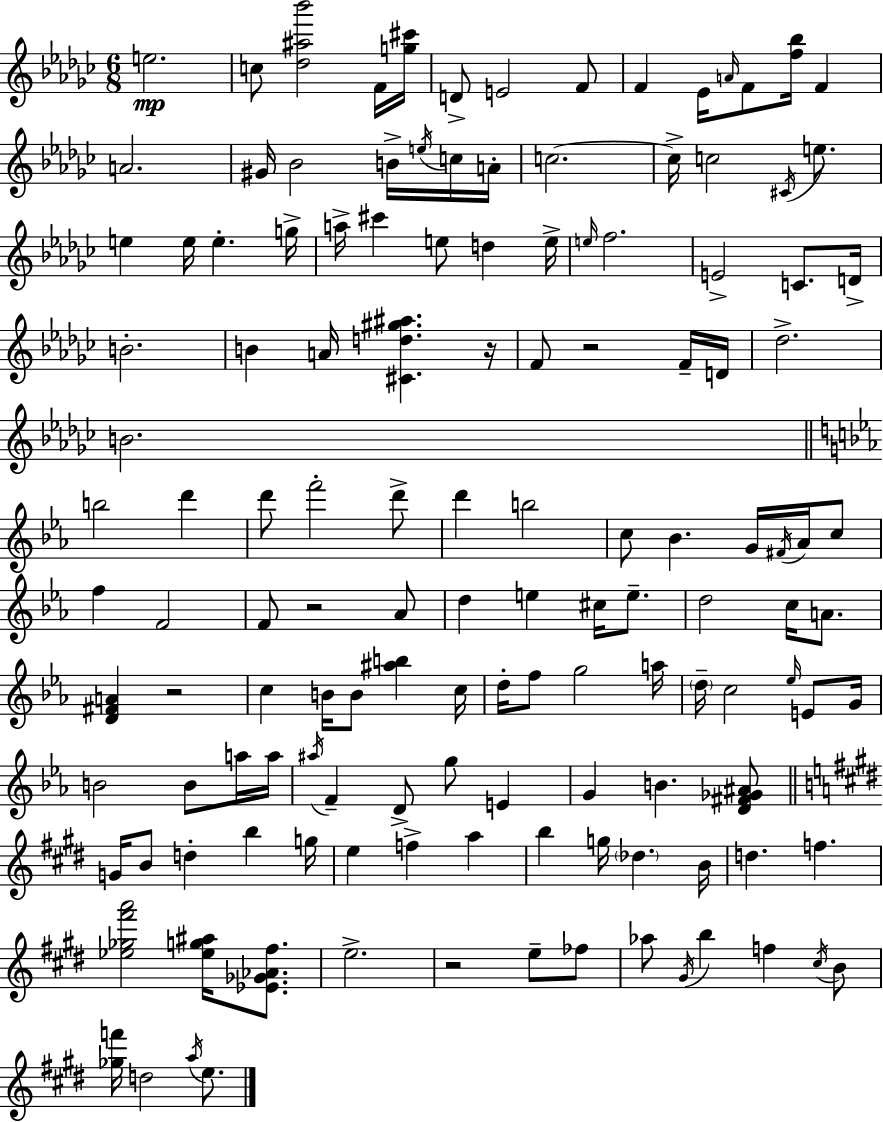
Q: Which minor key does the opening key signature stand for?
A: Eb minor